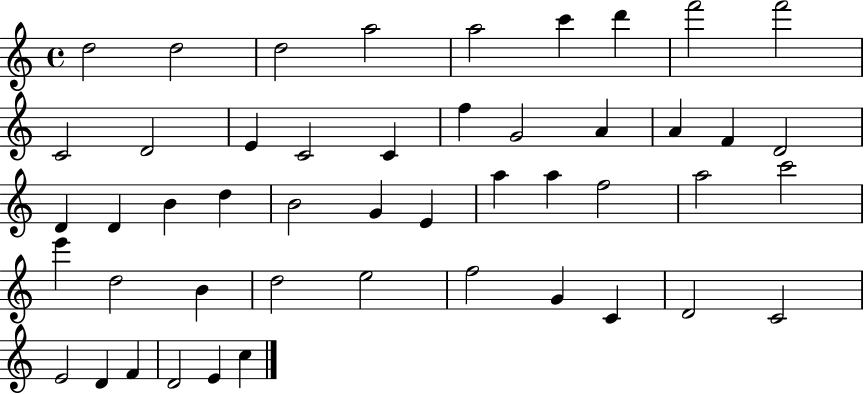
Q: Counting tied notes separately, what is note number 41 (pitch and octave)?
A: D4